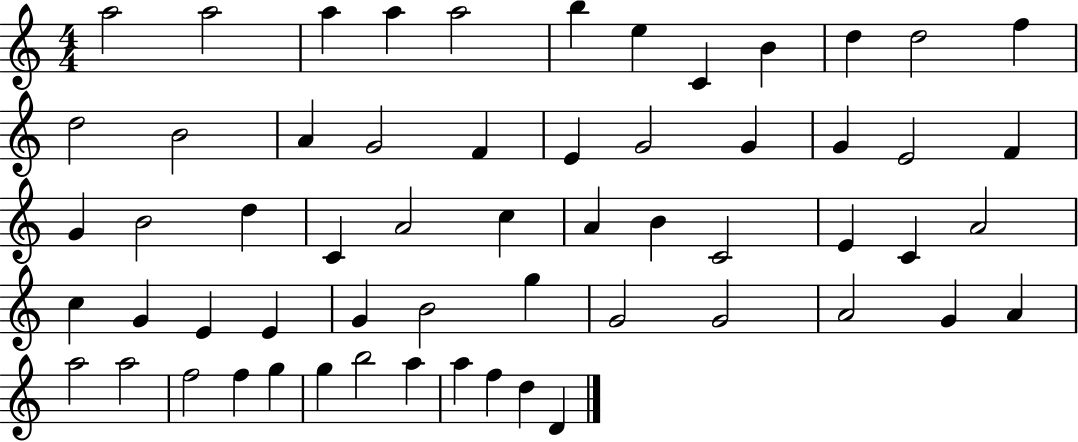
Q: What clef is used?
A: treble